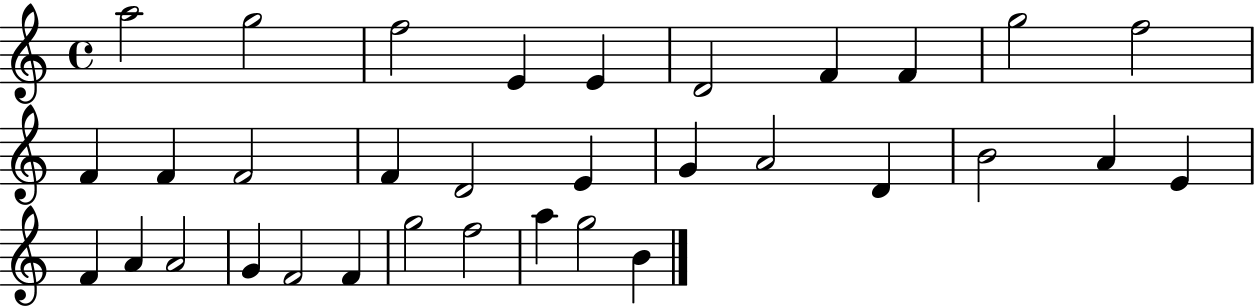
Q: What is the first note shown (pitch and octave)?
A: A5